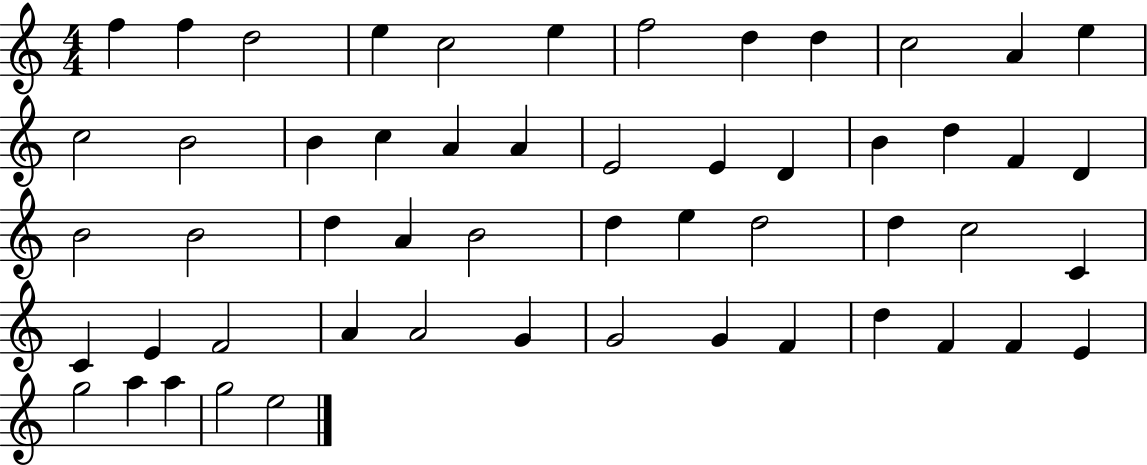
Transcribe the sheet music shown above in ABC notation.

X:1
T:
M:4/4
L:1/8
K:C
f2 f2 d4 | e2 c4 e2 | f4 d2 d2 | c4 A2 e2 |
c4 B4 | B2 c2 A2 A2 | E4 E2 D2 | B2 d2 F2 D2 |
B4 B4 | d2 A2 B4 | d2 e2 d4 | d2 c4 C2 |
C2 E2 F4 | A2 A4 G2 | G4 G2 F2 | d2 F2 F2 E2 |
g4 a2 a2 | g4 e4 |]